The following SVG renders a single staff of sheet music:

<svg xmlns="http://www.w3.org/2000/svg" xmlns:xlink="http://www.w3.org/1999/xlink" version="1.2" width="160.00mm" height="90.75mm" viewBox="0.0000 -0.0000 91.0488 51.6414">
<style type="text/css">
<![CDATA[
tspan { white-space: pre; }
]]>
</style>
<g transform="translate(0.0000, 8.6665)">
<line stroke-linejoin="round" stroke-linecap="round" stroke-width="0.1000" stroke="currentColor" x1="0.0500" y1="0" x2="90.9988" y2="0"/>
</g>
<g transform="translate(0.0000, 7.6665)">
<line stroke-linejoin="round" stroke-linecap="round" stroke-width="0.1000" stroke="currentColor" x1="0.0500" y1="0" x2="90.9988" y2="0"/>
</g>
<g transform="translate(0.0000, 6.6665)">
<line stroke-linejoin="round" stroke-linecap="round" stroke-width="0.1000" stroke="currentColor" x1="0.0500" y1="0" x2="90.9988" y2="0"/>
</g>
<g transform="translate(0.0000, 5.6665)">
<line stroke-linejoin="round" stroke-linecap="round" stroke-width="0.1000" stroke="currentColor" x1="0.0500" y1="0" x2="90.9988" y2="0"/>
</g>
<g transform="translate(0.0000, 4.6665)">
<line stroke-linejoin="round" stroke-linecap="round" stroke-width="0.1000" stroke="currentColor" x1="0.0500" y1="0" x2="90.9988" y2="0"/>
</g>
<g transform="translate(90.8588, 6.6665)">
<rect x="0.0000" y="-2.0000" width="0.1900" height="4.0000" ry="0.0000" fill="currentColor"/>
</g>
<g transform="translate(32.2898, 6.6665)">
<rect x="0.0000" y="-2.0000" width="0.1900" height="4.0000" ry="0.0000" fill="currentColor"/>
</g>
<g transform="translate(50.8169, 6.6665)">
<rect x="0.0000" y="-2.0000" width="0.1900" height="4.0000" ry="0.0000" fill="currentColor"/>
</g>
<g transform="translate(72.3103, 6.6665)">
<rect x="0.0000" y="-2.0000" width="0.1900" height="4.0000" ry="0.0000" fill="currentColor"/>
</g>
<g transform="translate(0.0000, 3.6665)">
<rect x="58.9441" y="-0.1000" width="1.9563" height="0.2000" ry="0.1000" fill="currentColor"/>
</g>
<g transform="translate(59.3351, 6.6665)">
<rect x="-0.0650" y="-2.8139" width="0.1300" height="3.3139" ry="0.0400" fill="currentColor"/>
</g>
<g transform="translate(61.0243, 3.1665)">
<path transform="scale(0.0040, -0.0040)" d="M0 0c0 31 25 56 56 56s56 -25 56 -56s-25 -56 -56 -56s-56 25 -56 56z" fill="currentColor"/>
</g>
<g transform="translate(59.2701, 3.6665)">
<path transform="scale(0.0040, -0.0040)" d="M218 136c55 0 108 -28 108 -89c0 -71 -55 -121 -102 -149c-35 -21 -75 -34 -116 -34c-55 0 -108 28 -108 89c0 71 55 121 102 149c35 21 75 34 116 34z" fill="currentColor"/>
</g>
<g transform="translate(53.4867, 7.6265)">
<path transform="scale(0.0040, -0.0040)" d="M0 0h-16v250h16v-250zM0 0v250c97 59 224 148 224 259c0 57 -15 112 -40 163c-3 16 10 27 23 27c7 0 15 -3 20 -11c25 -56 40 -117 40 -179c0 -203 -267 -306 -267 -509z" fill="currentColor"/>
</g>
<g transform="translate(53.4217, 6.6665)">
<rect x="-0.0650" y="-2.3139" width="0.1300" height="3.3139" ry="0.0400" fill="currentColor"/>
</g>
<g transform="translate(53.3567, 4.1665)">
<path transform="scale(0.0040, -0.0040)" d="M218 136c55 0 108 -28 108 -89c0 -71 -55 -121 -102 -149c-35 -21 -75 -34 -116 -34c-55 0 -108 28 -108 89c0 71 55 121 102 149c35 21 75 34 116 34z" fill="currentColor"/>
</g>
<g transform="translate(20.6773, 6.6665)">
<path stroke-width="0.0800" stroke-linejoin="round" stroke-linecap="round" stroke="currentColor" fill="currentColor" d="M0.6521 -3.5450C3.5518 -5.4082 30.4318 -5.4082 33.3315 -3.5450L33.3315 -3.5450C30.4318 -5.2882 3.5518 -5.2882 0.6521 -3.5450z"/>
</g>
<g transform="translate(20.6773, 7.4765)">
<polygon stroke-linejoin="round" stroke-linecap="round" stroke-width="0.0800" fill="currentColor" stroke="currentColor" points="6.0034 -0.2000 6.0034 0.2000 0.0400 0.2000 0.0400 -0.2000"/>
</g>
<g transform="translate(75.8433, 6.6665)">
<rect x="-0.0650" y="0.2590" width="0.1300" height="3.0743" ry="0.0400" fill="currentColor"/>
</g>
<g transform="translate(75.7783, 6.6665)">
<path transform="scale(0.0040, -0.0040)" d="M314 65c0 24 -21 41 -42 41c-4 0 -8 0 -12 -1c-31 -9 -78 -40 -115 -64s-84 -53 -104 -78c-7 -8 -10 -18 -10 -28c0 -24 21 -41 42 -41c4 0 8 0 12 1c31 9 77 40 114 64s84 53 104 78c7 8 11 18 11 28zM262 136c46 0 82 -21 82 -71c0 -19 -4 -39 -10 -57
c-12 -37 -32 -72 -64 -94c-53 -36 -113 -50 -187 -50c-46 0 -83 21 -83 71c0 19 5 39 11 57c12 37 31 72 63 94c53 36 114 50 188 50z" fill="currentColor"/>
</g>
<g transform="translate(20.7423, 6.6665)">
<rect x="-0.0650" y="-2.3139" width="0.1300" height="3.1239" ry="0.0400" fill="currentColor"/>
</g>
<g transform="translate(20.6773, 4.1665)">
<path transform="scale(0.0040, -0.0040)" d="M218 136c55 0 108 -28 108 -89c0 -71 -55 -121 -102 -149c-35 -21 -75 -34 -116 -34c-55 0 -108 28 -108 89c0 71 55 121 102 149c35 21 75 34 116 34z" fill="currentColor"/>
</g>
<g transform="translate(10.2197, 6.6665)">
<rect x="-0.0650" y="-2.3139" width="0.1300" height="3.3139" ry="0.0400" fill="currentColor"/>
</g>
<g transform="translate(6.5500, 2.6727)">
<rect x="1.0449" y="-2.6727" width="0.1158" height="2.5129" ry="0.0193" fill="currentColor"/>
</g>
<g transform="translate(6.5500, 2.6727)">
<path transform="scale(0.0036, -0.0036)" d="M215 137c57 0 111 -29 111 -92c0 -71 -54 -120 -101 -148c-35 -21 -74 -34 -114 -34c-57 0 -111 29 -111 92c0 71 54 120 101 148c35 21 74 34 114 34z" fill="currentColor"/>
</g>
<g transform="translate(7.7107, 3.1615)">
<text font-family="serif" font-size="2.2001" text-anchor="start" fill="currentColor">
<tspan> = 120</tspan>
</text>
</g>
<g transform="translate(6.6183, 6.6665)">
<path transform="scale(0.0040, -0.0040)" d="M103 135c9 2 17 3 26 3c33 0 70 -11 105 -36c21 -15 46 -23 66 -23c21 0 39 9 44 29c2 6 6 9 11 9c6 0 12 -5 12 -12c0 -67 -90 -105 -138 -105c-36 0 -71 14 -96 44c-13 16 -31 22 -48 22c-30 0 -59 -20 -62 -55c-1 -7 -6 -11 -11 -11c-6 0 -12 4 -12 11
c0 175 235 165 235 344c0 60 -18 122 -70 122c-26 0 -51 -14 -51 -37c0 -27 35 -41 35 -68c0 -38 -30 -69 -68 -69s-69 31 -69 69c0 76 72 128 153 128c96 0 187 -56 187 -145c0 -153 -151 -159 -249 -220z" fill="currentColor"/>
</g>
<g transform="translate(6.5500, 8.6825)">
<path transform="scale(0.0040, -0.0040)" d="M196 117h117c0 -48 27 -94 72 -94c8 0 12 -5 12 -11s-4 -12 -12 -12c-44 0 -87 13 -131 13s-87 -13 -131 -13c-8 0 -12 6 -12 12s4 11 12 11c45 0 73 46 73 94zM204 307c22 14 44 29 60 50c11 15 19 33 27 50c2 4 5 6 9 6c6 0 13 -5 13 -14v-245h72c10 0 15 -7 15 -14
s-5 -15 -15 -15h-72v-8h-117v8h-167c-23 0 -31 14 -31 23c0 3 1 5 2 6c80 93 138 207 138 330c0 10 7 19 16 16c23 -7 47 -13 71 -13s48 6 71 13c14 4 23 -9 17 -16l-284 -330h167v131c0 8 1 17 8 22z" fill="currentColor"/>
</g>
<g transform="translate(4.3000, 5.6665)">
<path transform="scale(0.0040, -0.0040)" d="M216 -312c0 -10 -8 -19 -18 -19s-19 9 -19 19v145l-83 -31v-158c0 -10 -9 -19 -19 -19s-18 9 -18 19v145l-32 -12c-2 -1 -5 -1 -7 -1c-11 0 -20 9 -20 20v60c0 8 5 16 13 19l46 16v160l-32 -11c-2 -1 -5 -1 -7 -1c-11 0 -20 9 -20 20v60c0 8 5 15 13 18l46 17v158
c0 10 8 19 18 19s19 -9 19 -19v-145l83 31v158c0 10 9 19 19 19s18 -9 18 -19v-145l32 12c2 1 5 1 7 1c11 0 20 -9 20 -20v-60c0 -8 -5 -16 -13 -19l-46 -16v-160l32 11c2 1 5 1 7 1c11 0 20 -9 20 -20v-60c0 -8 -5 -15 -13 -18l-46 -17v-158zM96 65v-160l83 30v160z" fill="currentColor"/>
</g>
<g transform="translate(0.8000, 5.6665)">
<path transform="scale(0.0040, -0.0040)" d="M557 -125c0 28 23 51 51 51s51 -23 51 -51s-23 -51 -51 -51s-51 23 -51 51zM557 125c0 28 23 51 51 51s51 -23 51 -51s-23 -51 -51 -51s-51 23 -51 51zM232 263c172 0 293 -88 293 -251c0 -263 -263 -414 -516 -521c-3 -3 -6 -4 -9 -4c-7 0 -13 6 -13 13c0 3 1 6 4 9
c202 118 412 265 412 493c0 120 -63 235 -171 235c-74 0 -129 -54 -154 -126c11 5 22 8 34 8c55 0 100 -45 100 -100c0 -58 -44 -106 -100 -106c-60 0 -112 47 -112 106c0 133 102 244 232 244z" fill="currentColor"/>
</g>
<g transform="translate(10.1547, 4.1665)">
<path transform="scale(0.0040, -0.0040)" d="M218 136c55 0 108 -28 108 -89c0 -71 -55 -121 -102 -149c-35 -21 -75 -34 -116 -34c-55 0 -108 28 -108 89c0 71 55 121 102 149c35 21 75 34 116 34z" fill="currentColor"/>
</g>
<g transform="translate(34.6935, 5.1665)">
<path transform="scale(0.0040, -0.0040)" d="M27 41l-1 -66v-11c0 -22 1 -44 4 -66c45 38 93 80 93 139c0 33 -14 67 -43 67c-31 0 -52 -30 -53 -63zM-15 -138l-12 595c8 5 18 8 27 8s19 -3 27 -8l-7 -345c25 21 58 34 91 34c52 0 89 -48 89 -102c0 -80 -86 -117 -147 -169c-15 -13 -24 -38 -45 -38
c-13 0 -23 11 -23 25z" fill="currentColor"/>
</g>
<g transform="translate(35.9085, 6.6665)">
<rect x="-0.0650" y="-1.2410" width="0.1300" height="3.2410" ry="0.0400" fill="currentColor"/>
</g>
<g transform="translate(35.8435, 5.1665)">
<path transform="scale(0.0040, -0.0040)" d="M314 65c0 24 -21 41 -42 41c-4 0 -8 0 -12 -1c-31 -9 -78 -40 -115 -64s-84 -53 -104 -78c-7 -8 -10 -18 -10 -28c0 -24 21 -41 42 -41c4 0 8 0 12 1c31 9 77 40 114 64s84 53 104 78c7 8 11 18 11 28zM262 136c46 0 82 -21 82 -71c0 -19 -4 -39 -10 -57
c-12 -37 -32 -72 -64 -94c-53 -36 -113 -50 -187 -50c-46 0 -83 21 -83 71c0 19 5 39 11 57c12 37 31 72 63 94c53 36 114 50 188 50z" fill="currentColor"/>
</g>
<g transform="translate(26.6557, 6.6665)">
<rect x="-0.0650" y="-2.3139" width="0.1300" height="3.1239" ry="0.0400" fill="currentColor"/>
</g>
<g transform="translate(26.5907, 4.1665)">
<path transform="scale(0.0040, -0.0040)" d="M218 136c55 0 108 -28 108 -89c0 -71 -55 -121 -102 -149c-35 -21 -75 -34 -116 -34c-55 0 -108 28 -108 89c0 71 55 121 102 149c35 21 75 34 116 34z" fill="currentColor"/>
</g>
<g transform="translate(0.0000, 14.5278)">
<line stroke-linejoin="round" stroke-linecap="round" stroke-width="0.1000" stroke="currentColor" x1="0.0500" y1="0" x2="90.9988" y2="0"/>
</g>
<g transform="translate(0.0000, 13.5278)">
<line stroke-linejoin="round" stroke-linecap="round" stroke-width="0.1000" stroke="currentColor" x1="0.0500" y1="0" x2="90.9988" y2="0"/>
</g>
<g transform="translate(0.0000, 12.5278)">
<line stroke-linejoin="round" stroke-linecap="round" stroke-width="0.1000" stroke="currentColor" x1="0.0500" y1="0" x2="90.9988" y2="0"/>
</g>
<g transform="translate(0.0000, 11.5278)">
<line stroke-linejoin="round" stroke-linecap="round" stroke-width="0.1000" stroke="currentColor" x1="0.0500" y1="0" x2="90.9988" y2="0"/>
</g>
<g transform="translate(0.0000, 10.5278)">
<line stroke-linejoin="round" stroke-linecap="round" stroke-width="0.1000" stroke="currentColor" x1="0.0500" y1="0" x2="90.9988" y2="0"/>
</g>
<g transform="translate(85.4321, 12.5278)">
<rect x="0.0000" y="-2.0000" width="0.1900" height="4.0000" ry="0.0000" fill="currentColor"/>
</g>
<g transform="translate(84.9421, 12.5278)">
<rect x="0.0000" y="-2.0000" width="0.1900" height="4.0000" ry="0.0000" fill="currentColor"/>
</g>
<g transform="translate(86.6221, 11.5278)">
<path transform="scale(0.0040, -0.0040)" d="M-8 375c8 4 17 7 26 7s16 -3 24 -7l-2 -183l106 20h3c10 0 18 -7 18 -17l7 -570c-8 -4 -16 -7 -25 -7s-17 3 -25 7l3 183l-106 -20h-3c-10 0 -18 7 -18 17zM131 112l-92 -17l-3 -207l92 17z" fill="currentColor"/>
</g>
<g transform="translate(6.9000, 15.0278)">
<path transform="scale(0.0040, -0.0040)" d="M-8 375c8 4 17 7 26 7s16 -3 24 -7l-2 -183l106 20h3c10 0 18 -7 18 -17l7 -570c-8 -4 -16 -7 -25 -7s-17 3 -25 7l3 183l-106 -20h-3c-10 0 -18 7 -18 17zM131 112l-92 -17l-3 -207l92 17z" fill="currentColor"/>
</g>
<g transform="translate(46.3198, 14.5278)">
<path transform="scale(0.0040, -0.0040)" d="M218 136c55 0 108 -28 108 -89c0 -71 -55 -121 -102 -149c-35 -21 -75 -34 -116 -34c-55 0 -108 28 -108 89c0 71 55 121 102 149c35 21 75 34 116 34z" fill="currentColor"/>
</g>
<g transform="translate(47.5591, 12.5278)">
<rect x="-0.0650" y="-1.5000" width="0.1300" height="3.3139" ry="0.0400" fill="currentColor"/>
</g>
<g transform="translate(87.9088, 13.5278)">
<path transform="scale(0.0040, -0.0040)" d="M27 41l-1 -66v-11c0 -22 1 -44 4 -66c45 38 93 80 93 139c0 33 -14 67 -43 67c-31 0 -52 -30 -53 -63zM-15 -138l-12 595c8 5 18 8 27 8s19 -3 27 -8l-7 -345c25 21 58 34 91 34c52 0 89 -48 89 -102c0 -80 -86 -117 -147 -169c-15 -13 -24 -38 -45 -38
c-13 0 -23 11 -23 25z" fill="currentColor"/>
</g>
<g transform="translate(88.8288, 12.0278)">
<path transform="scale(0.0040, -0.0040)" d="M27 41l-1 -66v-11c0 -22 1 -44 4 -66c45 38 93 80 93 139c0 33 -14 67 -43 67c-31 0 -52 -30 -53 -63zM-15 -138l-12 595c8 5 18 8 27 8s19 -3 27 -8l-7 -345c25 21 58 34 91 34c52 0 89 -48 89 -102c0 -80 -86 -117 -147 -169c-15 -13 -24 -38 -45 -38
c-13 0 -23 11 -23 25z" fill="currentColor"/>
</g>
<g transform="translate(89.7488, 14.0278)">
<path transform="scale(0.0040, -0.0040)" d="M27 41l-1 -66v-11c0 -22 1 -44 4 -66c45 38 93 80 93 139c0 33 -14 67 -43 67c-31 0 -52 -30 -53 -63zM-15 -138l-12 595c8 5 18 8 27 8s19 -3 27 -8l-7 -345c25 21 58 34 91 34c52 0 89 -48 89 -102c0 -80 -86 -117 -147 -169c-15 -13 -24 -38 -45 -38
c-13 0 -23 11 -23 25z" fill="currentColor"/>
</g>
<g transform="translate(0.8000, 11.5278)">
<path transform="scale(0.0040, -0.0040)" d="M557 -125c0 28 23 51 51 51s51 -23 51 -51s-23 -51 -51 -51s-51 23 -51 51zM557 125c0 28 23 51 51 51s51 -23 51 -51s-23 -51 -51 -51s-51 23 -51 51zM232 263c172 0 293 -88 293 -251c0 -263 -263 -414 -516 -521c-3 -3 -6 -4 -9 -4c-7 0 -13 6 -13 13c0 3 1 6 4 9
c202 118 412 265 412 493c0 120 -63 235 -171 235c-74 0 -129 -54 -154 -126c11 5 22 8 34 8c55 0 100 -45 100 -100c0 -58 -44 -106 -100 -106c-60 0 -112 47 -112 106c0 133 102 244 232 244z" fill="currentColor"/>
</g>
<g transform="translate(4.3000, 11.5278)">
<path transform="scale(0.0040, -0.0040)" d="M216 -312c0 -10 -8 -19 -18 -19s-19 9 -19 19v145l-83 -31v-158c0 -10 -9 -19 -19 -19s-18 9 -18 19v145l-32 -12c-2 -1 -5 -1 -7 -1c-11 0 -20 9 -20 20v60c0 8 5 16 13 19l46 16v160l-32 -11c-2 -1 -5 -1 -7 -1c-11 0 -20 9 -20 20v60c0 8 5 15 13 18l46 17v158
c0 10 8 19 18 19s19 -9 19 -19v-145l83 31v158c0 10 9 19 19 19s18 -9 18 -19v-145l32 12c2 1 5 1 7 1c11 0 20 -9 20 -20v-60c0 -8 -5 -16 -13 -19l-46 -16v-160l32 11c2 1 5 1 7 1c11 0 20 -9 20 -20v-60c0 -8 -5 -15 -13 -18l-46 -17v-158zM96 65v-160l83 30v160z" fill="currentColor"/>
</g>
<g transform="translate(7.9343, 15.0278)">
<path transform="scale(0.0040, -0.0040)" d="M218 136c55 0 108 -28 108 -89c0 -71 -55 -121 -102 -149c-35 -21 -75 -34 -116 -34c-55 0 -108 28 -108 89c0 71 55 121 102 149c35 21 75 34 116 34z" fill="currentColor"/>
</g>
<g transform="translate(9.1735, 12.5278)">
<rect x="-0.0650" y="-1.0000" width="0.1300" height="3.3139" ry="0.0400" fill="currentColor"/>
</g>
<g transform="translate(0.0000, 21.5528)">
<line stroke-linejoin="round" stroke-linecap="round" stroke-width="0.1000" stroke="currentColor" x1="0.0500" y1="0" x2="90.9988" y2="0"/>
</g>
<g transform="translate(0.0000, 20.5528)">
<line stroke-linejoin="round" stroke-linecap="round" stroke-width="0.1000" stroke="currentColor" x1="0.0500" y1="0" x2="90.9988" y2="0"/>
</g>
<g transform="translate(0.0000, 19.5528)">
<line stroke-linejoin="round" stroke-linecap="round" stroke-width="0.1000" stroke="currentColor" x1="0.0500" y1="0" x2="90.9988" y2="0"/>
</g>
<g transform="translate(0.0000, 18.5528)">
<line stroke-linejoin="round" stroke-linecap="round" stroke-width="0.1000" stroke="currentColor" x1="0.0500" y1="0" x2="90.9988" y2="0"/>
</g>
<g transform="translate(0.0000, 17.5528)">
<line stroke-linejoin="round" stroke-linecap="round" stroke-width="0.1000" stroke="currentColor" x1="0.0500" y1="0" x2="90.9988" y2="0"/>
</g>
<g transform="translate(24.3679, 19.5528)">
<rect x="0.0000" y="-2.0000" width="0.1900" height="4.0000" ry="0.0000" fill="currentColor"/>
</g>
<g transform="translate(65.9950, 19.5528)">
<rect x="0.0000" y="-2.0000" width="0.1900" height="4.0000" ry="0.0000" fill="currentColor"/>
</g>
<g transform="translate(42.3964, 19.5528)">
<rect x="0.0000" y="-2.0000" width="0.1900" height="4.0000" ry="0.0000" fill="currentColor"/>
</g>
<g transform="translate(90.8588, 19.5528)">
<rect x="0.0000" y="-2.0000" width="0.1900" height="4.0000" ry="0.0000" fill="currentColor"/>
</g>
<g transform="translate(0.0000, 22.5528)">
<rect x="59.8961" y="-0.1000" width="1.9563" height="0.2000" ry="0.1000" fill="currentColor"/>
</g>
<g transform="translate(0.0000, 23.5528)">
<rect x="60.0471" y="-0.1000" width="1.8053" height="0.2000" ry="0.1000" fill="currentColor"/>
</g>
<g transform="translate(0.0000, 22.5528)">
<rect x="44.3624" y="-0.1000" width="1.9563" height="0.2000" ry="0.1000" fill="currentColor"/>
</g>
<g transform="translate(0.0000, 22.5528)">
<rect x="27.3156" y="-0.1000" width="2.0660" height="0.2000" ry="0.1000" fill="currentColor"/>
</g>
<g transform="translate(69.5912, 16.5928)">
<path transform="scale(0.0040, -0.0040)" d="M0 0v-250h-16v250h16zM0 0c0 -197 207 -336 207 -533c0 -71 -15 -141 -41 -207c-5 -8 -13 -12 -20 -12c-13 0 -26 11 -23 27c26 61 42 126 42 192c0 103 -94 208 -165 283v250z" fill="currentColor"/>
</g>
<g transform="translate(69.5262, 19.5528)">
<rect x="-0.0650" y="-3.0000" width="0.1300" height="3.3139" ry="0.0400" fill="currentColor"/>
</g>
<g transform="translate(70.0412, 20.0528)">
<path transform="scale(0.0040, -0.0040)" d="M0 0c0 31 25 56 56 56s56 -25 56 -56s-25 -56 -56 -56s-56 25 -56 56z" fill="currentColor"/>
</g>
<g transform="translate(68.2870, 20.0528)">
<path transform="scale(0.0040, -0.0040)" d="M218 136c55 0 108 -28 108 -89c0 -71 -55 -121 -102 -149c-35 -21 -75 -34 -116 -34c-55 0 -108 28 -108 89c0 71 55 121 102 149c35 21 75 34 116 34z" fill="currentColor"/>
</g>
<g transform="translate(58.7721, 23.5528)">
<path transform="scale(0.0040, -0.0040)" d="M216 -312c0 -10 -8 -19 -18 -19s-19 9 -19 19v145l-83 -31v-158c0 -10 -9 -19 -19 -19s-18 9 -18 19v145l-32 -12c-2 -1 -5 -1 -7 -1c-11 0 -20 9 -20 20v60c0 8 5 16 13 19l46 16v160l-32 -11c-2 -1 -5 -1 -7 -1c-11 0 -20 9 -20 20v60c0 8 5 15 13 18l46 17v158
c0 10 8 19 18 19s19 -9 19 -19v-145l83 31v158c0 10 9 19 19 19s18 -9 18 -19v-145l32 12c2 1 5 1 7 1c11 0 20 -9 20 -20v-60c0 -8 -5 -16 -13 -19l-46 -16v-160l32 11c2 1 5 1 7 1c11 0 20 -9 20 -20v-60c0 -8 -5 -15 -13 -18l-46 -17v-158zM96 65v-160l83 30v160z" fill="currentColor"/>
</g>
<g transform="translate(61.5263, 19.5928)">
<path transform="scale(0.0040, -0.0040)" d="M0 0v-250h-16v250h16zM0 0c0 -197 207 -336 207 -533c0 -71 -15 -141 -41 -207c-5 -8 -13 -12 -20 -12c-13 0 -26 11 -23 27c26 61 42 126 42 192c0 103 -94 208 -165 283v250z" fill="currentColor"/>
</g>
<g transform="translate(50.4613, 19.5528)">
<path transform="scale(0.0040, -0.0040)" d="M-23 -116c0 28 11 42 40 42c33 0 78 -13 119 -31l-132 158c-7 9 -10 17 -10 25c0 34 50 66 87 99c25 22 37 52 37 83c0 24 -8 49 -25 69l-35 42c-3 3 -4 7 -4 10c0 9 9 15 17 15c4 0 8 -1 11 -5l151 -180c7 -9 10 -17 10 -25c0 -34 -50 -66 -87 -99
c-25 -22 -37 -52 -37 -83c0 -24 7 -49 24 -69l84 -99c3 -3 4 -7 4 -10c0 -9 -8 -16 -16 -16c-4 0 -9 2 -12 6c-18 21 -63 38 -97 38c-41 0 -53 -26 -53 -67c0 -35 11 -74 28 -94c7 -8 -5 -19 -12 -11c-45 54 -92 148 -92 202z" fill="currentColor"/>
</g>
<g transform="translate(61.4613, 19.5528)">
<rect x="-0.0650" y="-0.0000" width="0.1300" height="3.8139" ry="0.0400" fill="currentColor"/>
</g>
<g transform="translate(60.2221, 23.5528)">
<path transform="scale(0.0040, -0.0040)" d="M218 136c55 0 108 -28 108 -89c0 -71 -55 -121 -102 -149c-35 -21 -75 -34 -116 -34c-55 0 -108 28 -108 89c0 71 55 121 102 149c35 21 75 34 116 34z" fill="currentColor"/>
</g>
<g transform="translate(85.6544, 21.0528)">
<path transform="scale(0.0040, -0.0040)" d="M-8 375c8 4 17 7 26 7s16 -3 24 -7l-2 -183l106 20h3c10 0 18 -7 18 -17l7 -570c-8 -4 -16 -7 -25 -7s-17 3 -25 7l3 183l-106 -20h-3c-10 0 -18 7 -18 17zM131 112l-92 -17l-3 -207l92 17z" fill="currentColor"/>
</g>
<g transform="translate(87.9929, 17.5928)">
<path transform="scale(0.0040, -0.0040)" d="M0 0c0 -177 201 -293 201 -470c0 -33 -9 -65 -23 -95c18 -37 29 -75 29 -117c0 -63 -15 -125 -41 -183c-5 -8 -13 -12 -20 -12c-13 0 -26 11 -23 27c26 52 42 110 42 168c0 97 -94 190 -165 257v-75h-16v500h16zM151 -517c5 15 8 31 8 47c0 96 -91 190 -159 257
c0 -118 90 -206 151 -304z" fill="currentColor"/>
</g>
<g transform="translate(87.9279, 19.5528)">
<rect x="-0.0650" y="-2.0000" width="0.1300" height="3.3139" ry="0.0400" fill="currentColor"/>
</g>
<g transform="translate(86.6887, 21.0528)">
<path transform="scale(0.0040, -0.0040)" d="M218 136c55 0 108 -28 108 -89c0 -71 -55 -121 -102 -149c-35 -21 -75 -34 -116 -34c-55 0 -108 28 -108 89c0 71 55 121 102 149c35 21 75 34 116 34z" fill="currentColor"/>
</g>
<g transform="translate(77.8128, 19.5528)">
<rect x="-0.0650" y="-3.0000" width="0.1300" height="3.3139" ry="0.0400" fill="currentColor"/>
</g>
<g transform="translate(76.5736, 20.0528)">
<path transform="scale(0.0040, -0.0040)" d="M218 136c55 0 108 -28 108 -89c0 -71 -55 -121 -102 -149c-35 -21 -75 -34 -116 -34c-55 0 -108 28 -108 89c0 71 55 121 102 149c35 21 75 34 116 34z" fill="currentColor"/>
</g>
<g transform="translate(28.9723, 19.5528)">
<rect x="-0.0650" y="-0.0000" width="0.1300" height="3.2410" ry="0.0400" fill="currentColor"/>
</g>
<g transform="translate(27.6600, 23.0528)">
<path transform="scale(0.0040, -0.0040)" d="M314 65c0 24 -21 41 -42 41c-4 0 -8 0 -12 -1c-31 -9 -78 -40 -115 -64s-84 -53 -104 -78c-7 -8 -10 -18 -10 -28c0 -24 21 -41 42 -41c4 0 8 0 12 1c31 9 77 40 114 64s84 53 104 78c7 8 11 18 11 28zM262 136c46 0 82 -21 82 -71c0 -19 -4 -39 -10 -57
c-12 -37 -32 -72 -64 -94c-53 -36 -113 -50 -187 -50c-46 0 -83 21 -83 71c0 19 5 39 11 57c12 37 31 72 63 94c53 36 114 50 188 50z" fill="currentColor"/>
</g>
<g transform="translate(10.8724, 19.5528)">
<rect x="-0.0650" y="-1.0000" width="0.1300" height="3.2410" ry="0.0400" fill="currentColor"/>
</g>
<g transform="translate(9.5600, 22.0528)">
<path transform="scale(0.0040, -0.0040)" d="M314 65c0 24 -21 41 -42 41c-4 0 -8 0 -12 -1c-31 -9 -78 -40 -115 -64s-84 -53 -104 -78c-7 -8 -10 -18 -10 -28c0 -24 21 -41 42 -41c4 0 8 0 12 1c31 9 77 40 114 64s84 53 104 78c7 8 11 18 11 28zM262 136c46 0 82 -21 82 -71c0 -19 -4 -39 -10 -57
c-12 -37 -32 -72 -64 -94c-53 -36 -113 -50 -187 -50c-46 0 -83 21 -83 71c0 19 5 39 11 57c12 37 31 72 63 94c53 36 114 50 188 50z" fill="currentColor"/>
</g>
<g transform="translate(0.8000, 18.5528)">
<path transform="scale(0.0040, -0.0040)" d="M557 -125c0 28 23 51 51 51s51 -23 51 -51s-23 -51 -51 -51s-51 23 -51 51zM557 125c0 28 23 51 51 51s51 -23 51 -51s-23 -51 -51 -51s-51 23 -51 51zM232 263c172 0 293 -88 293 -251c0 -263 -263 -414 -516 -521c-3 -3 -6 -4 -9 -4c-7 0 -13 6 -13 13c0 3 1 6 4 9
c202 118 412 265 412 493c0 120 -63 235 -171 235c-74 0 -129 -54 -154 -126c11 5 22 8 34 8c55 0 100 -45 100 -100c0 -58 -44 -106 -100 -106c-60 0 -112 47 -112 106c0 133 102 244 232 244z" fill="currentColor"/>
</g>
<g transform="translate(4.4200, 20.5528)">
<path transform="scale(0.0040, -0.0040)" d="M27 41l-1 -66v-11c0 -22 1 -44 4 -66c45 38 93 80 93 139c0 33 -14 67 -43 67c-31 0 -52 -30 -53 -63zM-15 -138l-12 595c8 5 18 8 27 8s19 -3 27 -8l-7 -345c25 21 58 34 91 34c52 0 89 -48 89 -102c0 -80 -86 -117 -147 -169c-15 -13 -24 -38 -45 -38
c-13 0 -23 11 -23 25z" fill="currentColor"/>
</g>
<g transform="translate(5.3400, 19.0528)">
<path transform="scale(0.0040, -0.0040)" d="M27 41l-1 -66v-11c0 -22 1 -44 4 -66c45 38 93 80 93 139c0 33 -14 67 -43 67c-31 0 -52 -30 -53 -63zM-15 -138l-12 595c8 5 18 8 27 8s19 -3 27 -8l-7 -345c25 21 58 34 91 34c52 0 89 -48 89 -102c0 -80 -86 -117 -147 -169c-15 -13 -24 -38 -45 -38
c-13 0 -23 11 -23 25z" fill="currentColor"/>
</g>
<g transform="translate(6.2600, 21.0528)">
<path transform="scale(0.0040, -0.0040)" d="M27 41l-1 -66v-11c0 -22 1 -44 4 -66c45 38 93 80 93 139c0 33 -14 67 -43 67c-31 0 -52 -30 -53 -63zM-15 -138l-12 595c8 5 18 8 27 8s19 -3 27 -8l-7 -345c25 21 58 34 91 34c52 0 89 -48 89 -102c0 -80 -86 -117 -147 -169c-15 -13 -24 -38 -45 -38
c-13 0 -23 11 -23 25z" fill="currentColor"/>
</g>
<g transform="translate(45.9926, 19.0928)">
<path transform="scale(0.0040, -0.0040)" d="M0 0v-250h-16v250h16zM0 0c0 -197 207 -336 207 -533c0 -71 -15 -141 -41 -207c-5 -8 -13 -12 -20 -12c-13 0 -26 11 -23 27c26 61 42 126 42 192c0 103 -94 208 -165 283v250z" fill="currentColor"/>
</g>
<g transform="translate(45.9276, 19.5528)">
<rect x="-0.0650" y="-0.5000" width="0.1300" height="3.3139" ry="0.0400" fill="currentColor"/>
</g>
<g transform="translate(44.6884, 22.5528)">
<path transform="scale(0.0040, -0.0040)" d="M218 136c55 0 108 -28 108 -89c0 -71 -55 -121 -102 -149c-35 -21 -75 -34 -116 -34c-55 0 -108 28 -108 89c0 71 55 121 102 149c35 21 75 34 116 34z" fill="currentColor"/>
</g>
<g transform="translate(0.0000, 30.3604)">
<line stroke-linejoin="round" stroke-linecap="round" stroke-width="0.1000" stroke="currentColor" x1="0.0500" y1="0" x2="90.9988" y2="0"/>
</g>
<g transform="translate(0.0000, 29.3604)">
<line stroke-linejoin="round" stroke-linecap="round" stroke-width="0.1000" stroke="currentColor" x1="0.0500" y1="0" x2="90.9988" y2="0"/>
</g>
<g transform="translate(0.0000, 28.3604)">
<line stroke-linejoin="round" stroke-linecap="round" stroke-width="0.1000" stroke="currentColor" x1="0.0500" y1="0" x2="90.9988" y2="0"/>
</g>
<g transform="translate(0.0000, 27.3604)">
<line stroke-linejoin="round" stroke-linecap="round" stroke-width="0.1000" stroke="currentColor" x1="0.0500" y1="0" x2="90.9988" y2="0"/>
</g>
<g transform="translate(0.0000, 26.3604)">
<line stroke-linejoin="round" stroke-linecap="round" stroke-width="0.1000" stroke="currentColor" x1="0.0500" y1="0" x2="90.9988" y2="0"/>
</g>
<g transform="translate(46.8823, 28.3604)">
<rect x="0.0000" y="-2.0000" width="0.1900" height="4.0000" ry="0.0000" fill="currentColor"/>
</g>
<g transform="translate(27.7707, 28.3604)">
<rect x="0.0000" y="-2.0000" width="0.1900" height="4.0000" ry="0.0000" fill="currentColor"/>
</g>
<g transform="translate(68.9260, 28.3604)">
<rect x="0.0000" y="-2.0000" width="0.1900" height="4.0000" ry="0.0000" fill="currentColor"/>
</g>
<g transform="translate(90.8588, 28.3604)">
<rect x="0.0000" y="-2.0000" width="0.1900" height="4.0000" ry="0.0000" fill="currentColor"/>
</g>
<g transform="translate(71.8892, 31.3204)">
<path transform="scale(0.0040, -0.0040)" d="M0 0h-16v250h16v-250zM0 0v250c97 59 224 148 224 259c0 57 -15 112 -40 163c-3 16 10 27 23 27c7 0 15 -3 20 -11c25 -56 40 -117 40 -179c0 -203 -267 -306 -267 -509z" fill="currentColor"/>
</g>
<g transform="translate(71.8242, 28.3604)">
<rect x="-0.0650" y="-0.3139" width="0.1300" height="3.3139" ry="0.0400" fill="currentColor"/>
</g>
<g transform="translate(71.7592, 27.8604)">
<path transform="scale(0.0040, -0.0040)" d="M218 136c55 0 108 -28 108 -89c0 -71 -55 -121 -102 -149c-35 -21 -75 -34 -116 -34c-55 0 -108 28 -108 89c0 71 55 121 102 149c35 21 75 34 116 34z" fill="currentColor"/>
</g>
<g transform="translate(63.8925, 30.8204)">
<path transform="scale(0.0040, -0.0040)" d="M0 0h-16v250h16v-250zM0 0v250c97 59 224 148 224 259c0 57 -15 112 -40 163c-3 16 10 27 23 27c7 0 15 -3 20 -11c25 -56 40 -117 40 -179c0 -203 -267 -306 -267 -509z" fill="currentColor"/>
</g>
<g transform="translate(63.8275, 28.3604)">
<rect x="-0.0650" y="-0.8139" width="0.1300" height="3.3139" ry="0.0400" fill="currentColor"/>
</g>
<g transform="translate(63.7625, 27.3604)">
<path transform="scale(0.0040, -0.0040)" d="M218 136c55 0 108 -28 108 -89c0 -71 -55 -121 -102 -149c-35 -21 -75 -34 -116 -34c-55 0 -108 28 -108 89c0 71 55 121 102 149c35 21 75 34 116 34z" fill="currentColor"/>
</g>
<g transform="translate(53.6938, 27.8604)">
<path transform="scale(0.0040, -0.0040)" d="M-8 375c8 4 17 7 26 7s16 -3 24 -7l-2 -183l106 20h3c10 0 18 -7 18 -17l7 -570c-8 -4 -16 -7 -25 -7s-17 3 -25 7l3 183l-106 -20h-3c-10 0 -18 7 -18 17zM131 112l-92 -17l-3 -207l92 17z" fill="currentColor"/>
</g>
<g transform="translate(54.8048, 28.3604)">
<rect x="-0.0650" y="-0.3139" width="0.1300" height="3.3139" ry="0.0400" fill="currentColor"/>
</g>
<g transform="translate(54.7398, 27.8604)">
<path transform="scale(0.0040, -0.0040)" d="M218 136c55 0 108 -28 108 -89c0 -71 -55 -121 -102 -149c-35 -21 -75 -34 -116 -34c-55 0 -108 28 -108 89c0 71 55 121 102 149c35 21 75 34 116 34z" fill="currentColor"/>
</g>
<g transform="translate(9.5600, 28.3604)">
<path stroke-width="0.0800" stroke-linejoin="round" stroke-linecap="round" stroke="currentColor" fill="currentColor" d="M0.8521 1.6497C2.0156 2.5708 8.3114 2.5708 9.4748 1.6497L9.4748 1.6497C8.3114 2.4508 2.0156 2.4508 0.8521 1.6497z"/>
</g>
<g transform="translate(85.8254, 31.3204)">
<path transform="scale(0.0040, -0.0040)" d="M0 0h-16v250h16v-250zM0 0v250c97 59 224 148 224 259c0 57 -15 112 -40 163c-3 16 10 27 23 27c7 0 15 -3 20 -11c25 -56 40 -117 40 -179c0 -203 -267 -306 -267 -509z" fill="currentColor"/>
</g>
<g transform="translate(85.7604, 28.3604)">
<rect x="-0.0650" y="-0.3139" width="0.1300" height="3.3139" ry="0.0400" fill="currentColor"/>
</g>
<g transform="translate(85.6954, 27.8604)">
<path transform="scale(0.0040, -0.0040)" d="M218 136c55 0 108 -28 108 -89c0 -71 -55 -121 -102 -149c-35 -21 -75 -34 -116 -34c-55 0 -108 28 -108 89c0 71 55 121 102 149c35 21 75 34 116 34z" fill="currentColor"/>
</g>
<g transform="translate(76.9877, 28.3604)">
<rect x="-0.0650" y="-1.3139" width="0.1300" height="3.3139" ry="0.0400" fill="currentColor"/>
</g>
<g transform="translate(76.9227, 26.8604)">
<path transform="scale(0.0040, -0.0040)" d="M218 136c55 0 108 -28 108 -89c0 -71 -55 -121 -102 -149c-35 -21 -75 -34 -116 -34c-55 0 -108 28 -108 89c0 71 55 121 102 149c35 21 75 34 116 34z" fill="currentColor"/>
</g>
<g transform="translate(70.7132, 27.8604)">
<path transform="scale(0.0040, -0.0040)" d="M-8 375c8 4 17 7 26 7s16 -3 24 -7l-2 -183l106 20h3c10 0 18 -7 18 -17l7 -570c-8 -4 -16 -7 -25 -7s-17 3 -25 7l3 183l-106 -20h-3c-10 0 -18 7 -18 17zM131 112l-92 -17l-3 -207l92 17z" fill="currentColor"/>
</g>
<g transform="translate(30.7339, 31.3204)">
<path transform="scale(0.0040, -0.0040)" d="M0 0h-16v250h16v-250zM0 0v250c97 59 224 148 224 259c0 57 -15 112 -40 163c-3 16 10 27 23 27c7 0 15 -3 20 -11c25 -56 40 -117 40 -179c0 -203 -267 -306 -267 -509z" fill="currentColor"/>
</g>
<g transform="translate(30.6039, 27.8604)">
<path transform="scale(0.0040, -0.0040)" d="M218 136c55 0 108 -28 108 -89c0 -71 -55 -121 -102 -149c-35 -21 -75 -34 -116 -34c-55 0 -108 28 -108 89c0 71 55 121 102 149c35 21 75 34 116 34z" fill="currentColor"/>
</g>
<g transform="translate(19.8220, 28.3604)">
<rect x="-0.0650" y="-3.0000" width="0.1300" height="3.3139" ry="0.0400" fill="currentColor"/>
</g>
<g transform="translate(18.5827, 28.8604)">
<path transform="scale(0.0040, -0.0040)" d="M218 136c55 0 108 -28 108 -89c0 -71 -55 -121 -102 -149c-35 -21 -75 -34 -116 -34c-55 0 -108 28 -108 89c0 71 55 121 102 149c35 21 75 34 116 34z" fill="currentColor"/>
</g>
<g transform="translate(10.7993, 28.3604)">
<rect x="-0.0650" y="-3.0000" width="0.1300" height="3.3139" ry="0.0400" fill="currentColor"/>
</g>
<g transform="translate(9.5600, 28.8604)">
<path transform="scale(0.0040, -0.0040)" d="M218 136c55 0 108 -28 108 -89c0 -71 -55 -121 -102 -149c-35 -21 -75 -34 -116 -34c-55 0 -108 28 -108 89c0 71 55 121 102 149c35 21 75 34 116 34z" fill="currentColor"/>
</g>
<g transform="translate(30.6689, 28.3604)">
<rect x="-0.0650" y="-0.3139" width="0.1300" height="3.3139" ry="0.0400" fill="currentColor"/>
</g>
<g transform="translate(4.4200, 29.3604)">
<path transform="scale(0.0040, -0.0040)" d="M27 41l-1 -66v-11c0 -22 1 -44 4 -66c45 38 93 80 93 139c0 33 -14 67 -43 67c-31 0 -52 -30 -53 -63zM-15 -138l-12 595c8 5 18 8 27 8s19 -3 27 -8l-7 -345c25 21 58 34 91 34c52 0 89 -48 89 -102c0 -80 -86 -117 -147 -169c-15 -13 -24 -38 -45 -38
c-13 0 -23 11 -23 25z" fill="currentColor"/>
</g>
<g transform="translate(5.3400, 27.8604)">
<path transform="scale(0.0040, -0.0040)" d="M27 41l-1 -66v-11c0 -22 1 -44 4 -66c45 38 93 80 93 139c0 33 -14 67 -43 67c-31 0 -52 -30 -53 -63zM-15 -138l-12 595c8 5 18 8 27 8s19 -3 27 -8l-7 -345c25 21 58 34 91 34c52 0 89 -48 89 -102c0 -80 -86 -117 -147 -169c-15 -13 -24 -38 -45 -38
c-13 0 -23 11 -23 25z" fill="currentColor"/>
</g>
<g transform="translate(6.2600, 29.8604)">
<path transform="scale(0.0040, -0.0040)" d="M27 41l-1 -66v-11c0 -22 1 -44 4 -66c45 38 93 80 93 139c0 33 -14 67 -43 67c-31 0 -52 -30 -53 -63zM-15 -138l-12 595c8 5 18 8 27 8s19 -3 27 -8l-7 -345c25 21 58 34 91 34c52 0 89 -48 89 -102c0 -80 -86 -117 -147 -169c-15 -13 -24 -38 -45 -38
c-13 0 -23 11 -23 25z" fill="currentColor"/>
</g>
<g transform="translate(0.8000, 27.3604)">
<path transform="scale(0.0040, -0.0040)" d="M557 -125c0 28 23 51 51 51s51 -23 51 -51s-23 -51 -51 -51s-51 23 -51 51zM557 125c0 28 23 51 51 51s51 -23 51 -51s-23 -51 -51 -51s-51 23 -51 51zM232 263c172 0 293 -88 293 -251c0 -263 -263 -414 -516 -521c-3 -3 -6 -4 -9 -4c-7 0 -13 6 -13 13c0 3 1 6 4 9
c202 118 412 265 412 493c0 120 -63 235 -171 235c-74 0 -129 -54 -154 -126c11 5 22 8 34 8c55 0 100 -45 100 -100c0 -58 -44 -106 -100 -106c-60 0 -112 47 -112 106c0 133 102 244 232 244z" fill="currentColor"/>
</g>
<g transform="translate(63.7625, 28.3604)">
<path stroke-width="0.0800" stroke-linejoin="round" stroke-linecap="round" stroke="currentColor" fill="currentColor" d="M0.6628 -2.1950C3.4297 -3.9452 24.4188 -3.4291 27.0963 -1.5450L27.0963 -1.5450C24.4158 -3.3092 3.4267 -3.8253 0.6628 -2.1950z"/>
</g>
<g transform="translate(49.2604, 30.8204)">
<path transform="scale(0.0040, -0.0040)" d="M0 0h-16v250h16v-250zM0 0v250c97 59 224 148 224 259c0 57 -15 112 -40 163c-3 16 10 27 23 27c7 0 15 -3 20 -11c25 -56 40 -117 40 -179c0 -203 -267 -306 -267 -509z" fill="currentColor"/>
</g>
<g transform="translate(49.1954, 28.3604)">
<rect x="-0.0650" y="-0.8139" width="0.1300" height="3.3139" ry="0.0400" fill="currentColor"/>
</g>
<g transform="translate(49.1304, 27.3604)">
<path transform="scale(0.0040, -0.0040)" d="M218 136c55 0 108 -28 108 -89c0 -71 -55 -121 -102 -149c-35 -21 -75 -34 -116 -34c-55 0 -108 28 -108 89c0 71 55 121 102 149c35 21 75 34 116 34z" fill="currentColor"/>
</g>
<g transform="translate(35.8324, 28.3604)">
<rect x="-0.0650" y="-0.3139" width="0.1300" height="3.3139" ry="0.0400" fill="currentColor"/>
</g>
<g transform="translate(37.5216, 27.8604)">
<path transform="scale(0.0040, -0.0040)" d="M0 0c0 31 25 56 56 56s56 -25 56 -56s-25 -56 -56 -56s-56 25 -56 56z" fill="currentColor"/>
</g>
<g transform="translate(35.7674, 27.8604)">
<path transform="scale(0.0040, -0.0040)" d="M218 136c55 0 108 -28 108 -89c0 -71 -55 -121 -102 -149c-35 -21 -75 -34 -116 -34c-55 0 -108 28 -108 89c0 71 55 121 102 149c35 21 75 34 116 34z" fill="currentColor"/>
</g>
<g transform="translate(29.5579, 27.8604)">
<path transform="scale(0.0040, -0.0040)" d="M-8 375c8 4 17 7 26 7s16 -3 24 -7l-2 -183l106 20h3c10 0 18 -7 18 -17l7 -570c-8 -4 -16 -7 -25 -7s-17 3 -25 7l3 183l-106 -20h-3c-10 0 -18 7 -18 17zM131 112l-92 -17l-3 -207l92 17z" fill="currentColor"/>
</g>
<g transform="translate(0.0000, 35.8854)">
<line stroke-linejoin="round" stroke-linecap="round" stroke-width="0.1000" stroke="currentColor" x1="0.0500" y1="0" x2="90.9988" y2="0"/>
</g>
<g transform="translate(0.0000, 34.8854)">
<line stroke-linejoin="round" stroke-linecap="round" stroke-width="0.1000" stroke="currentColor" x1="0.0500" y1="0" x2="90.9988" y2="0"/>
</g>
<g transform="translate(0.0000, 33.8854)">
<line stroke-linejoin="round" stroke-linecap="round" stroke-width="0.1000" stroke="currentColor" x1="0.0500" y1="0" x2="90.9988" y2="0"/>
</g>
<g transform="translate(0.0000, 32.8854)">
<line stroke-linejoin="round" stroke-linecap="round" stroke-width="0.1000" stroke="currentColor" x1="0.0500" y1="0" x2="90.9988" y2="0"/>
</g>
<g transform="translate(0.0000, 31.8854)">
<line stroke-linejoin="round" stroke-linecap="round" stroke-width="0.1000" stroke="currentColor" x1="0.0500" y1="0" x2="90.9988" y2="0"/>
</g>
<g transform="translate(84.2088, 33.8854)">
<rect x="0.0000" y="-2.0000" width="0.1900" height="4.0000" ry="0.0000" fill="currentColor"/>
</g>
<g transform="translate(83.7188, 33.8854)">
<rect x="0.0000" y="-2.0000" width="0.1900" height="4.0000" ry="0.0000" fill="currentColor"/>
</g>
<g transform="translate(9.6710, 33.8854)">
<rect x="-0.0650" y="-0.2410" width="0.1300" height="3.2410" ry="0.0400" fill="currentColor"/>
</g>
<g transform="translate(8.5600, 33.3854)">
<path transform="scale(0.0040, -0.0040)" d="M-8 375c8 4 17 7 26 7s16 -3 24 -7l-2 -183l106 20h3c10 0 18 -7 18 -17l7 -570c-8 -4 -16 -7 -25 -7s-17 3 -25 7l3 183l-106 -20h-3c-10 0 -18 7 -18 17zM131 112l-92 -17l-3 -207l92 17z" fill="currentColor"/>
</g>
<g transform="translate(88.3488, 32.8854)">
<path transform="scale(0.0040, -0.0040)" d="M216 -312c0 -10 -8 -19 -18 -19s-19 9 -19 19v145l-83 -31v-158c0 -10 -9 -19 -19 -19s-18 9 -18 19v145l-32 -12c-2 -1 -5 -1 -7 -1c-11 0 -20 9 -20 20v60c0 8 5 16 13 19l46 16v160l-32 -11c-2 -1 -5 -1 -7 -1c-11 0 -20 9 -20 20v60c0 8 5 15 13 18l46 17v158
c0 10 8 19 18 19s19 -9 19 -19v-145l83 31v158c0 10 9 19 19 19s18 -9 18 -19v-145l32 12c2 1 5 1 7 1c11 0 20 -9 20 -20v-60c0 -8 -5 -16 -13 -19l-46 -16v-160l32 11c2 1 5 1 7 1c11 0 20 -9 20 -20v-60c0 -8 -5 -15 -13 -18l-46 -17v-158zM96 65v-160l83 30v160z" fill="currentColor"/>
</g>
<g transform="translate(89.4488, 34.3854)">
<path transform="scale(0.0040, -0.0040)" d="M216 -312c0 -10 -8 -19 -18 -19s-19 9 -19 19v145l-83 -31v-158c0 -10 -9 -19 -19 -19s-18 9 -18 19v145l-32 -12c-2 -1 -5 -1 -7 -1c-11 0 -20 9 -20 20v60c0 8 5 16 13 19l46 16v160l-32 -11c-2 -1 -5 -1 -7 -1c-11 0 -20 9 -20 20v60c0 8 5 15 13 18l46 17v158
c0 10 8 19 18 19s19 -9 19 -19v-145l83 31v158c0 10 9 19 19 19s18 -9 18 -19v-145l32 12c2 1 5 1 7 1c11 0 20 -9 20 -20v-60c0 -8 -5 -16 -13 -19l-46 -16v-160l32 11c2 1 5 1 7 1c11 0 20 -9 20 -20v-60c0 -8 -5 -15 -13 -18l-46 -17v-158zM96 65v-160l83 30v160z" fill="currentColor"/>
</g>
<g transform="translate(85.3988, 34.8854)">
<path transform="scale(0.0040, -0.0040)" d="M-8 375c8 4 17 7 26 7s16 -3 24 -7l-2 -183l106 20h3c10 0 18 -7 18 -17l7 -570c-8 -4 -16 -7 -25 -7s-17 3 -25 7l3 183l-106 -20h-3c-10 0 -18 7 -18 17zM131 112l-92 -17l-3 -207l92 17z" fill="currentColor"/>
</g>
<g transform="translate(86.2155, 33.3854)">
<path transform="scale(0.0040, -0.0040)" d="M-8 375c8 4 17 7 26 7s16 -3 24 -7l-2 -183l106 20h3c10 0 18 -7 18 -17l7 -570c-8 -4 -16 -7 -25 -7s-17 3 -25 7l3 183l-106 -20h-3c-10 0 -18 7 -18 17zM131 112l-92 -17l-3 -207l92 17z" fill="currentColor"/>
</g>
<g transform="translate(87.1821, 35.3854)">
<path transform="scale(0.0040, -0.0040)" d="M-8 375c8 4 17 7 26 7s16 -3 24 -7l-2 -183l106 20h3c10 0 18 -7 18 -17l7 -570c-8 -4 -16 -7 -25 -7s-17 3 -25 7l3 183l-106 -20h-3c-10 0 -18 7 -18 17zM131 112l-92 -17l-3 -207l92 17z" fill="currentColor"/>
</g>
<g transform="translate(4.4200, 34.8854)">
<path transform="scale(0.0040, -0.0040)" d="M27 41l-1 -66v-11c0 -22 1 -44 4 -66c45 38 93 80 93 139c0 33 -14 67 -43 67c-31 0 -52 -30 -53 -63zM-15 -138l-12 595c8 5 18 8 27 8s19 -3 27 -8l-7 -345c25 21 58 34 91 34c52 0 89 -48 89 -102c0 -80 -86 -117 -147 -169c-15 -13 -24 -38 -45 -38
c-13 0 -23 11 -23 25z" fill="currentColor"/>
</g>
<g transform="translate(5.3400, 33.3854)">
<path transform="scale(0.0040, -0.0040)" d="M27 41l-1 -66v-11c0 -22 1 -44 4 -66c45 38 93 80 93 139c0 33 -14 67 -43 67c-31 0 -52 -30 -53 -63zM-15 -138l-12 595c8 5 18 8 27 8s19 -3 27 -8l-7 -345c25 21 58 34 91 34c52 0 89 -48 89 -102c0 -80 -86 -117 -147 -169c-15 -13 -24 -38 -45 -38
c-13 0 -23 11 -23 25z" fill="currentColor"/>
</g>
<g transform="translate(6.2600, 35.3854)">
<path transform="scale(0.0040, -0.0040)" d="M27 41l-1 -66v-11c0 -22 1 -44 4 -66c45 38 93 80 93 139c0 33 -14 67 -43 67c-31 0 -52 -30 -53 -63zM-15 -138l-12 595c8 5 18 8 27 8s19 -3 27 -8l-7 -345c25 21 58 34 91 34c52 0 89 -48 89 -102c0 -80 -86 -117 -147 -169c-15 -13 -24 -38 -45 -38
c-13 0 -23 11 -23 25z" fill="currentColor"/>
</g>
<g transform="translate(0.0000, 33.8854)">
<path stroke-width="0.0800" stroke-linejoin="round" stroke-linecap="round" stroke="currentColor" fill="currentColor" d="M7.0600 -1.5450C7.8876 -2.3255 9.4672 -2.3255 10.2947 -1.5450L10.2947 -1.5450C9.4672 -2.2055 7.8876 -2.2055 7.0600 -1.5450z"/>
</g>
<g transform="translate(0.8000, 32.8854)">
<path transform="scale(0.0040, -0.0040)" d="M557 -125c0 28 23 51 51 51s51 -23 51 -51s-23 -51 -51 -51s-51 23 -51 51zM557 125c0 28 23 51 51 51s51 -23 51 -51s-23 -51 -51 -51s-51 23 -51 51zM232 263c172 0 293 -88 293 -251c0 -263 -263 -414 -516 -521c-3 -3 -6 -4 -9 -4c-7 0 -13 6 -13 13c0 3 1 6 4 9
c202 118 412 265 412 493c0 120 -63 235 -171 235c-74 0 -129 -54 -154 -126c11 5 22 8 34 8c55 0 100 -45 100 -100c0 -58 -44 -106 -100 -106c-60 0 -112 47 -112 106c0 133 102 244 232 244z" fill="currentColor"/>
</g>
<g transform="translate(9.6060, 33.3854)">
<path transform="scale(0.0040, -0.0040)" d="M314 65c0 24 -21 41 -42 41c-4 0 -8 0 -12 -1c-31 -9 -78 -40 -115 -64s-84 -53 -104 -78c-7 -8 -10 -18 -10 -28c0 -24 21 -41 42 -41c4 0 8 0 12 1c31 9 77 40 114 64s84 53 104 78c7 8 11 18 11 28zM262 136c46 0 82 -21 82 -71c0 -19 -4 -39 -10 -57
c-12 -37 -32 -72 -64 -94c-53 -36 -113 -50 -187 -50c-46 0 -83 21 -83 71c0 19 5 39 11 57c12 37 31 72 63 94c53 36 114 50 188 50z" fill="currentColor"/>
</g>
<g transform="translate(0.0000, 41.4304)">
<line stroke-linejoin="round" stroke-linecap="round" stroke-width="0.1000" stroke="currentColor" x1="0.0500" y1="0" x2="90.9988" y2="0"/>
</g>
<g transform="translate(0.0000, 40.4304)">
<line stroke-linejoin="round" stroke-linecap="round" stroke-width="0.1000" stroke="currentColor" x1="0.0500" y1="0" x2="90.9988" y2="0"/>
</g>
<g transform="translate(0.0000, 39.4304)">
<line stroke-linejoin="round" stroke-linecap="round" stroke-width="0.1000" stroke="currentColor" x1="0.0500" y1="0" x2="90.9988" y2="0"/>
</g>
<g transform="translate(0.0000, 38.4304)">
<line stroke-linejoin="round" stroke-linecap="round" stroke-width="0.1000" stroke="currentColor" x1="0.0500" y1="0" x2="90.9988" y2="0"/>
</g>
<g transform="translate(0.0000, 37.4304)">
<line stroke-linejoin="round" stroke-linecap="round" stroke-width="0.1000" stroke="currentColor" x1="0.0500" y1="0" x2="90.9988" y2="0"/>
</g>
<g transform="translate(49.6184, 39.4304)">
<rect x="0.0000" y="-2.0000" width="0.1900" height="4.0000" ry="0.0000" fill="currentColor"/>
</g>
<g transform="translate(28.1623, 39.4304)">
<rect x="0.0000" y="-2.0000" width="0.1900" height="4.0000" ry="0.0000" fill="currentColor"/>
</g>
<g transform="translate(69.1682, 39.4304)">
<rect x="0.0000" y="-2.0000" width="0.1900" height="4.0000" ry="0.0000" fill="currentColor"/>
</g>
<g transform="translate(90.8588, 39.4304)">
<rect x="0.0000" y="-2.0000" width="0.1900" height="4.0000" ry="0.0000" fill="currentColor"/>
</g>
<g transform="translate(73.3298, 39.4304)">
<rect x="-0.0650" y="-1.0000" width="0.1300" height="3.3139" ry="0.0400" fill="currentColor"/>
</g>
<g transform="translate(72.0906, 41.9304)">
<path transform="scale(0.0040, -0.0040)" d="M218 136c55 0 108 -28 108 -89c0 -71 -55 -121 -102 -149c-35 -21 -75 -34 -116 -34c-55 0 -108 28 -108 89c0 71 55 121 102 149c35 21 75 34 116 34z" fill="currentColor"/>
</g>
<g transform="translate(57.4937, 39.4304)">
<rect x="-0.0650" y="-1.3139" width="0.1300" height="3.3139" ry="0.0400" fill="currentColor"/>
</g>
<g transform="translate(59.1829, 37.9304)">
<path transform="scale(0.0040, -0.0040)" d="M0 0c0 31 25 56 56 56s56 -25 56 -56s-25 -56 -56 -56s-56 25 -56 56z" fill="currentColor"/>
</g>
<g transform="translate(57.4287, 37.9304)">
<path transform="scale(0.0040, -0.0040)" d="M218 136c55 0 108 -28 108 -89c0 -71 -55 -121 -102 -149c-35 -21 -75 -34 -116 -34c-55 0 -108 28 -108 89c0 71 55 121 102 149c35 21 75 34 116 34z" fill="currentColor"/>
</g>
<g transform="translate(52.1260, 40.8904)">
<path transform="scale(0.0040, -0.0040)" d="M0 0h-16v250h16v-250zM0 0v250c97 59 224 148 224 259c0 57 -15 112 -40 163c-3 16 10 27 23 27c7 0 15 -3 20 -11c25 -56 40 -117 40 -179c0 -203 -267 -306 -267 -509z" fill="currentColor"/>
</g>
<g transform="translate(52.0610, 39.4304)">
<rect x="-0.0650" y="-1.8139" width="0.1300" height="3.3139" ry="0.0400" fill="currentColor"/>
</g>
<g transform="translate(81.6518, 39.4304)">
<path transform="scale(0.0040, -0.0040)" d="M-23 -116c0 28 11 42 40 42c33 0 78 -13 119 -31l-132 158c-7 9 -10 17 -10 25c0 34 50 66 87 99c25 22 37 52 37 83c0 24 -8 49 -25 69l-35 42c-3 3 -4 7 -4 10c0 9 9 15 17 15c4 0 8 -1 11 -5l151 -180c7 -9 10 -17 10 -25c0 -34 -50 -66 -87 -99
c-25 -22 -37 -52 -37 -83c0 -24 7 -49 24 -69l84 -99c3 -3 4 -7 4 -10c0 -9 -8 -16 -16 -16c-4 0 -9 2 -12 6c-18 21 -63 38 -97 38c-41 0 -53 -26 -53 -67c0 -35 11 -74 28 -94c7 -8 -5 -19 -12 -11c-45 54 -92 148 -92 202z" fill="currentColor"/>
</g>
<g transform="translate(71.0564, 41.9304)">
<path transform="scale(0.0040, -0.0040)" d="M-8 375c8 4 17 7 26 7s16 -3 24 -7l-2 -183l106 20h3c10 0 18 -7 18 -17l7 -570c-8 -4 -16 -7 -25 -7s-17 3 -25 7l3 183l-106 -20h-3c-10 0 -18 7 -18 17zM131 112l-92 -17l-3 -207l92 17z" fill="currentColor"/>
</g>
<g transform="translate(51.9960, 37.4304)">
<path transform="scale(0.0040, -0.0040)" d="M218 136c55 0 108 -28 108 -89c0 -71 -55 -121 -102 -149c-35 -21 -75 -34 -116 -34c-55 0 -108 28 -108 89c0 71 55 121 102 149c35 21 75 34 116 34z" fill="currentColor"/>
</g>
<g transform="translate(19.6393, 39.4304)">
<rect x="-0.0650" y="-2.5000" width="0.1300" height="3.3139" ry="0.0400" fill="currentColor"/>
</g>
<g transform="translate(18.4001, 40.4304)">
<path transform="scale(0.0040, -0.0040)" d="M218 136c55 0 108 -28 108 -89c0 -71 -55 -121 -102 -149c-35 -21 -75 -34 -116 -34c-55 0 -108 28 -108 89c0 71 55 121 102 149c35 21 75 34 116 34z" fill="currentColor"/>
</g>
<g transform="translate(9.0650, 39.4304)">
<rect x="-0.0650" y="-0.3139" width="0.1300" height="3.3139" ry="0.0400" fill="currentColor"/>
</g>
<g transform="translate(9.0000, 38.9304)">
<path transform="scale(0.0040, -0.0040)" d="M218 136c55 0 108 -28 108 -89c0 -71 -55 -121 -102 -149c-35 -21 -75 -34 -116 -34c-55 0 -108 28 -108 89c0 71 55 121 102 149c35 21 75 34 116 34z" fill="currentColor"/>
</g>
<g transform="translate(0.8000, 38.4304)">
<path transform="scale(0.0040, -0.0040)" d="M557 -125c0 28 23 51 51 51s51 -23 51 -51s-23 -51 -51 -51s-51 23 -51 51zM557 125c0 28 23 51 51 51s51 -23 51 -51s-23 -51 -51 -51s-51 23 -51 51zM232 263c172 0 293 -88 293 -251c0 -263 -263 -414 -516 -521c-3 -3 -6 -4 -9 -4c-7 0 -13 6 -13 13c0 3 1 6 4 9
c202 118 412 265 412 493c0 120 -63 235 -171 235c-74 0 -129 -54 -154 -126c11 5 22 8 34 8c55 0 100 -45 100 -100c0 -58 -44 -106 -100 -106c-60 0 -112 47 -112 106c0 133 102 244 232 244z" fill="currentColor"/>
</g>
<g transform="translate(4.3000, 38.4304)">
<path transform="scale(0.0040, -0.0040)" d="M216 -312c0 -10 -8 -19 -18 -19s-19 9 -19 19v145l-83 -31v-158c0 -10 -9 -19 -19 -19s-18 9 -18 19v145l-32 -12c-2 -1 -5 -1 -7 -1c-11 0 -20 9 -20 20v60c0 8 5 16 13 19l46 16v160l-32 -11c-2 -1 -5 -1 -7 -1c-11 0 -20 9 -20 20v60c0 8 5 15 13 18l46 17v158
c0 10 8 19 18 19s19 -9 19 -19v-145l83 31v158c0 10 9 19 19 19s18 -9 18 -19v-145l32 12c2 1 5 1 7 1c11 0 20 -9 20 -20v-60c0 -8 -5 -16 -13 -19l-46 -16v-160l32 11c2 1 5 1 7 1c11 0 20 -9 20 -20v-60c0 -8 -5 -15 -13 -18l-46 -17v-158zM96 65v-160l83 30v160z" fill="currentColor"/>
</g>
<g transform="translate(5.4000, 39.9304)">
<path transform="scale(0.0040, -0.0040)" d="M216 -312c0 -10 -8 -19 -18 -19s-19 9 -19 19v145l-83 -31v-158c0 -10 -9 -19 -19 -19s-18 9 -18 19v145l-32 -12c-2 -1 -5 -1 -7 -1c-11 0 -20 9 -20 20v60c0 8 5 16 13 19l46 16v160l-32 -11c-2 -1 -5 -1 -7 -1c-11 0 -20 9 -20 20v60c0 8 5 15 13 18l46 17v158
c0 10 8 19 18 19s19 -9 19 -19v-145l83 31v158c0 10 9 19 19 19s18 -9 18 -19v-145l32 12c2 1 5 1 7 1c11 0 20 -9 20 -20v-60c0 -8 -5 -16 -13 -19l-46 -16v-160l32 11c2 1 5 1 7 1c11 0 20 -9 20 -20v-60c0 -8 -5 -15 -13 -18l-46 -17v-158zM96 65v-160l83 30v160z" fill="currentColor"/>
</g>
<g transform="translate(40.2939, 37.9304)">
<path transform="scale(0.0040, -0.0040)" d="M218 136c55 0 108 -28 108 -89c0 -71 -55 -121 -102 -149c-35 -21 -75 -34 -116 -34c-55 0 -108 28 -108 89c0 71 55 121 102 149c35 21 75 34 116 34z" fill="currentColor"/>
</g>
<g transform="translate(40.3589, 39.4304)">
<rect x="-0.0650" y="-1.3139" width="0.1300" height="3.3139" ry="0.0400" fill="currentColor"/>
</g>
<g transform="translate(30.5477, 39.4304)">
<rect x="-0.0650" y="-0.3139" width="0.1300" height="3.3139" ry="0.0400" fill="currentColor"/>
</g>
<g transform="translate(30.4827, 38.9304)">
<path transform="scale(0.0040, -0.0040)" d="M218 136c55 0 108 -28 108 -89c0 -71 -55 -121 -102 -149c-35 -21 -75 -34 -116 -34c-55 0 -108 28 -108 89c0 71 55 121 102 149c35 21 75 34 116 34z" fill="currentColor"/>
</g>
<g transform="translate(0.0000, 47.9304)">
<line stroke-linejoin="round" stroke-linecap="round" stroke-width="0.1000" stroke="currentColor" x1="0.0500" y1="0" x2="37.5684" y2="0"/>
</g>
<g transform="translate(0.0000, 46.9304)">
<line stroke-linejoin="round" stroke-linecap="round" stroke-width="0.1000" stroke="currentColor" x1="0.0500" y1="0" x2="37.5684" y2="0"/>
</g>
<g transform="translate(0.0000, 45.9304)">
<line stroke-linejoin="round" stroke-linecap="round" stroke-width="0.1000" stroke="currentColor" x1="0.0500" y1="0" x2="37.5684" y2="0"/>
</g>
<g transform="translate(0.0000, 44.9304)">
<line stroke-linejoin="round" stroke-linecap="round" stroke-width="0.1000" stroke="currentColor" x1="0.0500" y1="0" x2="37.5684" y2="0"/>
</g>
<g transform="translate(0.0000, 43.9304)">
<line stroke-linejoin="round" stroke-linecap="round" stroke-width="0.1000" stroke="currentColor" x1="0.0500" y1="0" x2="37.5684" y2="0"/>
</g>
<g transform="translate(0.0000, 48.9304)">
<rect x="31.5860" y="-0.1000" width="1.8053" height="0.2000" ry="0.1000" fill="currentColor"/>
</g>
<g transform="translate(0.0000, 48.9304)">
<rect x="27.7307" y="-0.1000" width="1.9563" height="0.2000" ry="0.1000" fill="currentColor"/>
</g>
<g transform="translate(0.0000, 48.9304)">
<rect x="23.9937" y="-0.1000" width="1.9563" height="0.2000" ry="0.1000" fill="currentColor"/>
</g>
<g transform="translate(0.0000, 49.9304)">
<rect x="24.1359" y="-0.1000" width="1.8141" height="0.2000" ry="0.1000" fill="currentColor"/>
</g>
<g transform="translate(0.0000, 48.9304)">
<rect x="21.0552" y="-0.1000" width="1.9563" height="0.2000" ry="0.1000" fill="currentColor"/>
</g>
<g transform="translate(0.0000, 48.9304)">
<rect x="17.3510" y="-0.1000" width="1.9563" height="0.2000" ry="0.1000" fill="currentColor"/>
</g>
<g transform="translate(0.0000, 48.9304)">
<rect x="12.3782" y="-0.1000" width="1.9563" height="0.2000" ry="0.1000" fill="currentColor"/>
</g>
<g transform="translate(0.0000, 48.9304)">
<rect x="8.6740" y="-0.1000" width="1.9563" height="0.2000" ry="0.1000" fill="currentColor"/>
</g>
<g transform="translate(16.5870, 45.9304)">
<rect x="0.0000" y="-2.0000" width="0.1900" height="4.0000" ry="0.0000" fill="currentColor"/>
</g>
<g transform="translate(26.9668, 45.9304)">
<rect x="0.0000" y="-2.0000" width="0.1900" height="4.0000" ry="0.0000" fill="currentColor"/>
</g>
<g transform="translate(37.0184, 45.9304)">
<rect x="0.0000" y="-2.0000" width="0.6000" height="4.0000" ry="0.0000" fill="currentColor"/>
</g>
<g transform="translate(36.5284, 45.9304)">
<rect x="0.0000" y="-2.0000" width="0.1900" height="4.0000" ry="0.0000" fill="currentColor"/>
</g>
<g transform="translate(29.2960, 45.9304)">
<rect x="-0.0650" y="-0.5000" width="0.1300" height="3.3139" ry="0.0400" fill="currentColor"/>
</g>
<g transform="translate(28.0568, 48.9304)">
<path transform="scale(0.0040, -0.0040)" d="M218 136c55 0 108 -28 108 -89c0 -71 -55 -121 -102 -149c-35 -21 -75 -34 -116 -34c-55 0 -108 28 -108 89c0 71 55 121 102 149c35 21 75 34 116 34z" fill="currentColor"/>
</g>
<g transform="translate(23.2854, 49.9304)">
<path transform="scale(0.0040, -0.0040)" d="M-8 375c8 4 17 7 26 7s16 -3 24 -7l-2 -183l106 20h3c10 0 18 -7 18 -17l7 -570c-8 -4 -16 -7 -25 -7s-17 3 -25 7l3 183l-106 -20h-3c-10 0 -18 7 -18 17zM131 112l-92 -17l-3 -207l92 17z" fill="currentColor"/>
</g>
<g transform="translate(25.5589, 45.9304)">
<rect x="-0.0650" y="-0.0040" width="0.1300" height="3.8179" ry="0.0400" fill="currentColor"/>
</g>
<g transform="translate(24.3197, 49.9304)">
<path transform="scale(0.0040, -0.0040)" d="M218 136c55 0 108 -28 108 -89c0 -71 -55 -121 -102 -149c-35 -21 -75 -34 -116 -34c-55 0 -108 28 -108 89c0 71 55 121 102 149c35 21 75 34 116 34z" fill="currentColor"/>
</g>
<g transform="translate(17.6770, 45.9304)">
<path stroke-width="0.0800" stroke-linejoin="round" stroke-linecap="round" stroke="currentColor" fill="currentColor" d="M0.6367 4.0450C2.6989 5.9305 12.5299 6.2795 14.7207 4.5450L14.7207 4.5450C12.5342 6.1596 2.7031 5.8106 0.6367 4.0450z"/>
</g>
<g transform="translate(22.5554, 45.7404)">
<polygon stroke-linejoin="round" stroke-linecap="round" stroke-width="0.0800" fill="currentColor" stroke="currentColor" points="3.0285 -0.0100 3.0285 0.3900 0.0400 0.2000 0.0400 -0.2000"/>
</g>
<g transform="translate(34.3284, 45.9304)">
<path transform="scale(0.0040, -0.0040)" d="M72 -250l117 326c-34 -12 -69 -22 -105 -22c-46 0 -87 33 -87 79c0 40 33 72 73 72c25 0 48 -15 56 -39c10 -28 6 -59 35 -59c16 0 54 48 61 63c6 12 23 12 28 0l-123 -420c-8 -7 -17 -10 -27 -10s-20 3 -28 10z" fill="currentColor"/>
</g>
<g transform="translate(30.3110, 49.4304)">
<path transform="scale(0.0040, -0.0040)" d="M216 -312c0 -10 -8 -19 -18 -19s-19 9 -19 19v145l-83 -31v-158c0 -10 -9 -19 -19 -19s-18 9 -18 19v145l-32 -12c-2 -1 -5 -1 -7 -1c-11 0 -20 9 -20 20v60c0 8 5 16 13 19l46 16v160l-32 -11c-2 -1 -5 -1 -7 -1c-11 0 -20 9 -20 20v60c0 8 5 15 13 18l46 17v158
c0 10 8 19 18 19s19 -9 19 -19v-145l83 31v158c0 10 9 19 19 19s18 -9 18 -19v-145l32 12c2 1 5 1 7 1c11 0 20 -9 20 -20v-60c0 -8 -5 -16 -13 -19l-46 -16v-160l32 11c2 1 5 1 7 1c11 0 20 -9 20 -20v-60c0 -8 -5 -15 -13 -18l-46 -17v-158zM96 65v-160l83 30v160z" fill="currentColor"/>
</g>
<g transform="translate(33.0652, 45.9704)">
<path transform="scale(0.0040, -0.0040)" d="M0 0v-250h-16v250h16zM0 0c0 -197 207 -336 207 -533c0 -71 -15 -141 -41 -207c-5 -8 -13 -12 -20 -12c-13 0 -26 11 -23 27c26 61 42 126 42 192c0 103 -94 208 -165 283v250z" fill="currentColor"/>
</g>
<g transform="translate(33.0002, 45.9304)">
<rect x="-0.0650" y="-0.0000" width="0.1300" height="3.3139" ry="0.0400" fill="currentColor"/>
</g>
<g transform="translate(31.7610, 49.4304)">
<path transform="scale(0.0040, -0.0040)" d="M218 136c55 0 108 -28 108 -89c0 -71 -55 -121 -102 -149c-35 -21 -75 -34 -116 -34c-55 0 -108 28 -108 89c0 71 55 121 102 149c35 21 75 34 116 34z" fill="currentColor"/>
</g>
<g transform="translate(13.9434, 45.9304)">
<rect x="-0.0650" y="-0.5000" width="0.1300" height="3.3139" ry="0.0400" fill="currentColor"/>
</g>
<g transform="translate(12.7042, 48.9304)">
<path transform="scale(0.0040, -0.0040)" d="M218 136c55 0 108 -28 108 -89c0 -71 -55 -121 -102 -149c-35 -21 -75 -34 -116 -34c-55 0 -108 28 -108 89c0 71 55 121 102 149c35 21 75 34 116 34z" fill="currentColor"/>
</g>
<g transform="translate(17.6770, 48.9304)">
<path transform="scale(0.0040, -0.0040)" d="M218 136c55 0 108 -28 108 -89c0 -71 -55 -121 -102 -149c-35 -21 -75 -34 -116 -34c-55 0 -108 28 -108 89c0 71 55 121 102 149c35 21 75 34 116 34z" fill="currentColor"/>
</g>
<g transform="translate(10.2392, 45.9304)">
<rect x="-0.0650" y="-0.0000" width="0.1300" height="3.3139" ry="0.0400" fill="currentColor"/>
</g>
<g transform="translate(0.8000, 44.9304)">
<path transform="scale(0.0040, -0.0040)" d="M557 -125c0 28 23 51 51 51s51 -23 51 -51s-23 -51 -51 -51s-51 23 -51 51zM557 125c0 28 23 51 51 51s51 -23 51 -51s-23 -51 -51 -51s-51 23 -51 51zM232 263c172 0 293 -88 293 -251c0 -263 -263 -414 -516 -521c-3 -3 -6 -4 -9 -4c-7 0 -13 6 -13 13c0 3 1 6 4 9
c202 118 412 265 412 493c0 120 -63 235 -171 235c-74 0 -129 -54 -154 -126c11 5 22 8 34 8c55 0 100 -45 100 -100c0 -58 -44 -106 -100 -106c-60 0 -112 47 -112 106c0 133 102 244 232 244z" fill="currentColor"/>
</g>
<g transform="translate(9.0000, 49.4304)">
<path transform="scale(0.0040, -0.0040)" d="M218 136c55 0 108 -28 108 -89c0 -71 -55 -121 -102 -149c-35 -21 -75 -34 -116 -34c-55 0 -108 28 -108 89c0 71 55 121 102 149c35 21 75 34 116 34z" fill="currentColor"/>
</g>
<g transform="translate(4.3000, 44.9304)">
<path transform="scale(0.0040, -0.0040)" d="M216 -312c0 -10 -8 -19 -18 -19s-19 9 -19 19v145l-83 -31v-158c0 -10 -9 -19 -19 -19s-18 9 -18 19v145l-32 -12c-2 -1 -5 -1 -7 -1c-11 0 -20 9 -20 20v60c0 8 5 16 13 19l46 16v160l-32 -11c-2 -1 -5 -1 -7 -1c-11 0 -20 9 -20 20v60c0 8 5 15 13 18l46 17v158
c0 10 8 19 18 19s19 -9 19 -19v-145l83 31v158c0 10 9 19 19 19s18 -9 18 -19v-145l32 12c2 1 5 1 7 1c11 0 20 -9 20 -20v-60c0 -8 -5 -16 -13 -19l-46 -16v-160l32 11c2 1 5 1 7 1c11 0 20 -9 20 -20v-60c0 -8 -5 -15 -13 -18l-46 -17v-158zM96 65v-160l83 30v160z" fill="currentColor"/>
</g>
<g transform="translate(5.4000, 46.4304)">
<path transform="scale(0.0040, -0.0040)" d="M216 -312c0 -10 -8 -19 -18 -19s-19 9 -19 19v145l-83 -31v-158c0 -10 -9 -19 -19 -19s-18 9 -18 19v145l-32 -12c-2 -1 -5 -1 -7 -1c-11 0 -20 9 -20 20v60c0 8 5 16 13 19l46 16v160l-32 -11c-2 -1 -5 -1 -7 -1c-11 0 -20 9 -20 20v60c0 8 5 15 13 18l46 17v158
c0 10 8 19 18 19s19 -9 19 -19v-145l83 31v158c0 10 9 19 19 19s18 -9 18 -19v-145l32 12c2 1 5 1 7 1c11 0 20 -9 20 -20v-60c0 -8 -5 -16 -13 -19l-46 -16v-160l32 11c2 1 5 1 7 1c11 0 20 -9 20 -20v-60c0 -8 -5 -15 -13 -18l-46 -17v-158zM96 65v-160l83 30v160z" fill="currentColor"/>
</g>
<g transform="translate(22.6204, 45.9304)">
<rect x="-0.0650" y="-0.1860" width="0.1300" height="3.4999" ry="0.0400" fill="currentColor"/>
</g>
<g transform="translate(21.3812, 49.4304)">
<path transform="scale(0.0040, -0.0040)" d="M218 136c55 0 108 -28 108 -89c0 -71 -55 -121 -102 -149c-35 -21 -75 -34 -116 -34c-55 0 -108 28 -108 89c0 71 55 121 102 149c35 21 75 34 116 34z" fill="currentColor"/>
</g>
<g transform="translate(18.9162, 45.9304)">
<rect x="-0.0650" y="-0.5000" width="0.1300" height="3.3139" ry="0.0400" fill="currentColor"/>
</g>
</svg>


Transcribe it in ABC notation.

X:1
T:
M:2/4
L:1/8
Q:1/4=120
K:G clef=bass
B,2 (B, B, | _G,4 | B,) C3 | D,4 |
=F,,2 G,,2 ||
K:Cm clef=bass
F,,4 | D,,4 | E,, z2 ^C,, | C,3/2 C,2 =A,,/2 |
C,2- C,2 | =E, =E,3 | F, =E,2 (F, | =E, G,2 =E, |
=E,4) ||
K:D clef=bass
E,2 B,,2 | E,2 G,2 | A, G,3 | =F,,2 z2 |
D,,2 E,,2 | (E,,2 D,, =C,, | E,,2 ^D,,) z |]